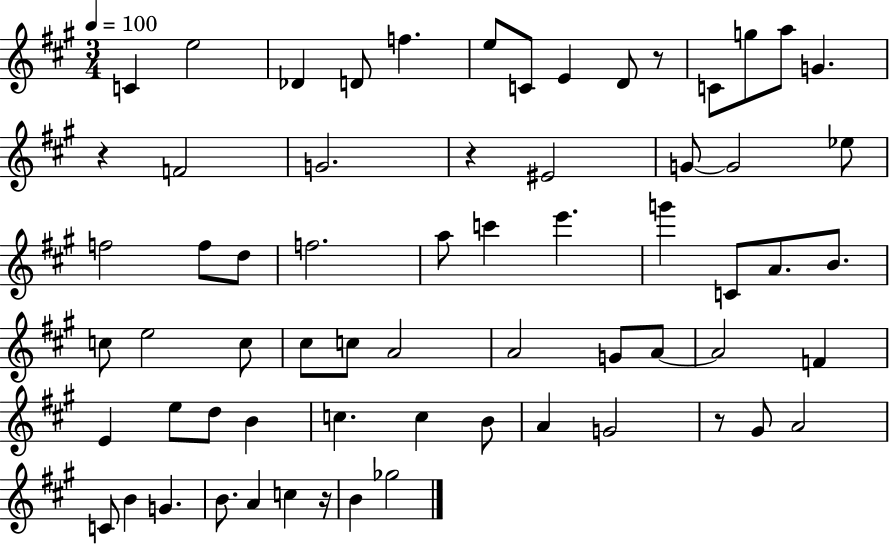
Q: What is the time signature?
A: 3/4